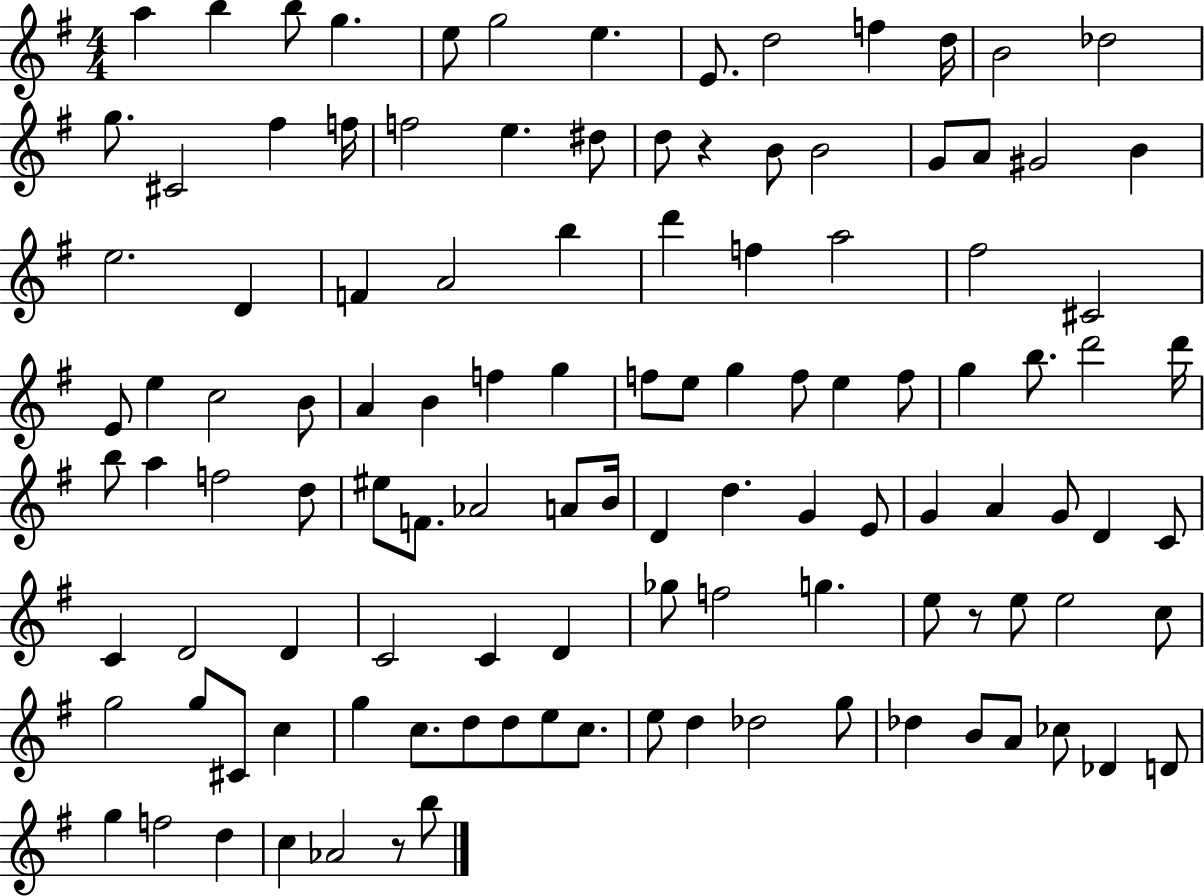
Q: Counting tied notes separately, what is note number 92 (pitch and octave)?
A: C5